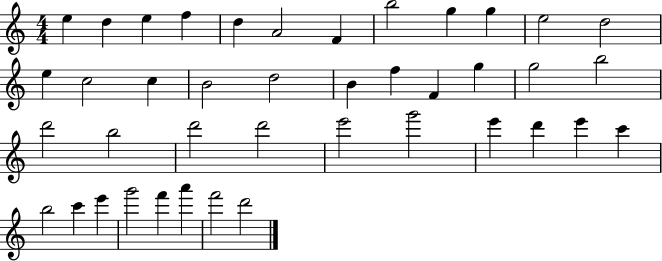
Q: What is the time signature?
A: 4/4